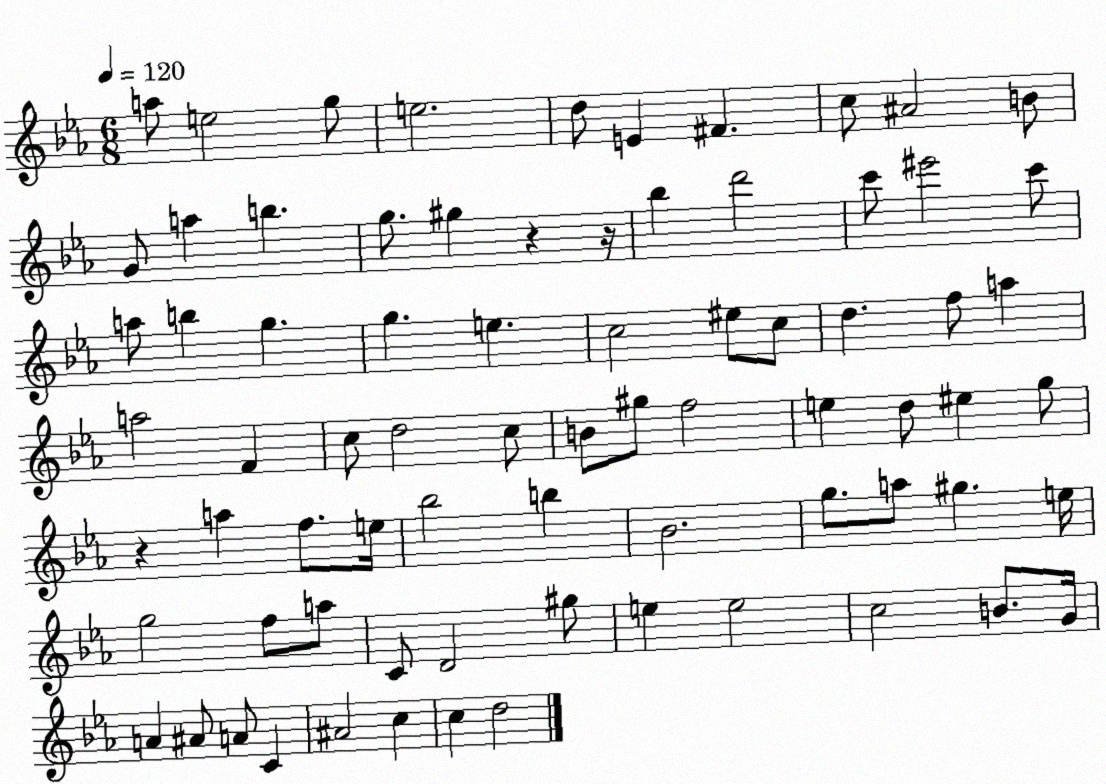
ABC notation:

X:1
T:
M:6/8
L:1/8
Q:1/4=120
K:Eb
=a =e4 g | =e6 | d =E2 ^F3 | c ^A4 =B |
G =a2 =b3 | g3/2 ^g2 z2 z/2 | b2 d'4 | c' ^e'4 c' |
=a =b2 g3 | g3 =e3 | c4 ^e c | d3 f =a2 |
=a4 F2 | c d4 c | =B ^g f4 | =e2 d ^e2 g |
z2 =a2 f3/2 =e/2 | b4 =b2 | B6 | g3/2 =a ^g3 =e/2 |
g4 f =a | C D4 ^g | =e2 =e4 | c4 =B3/2 G/2 |
=A2 ^A =A C2 | ^A4 c2 | c2 d4 |]